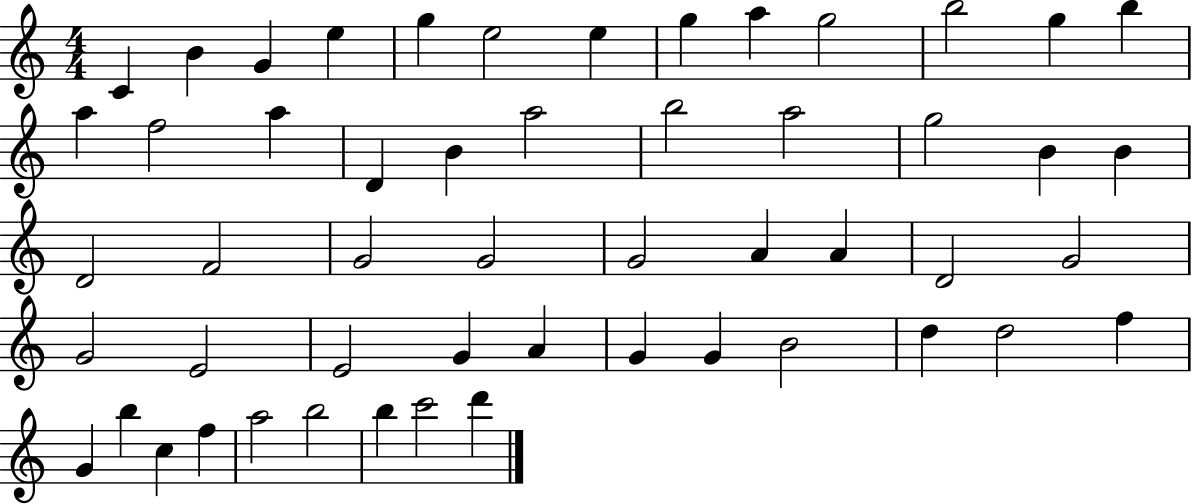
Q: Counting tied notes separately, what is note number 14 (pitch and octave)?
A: A5